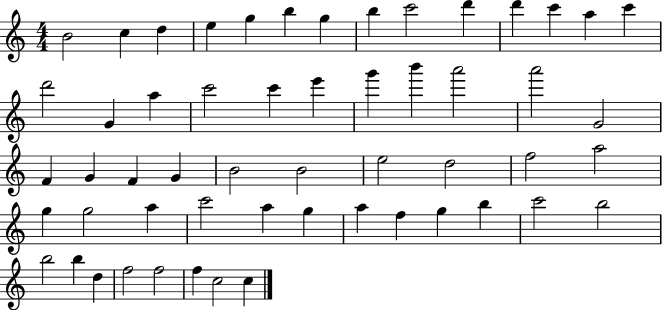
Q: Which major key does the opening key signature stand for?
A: C major